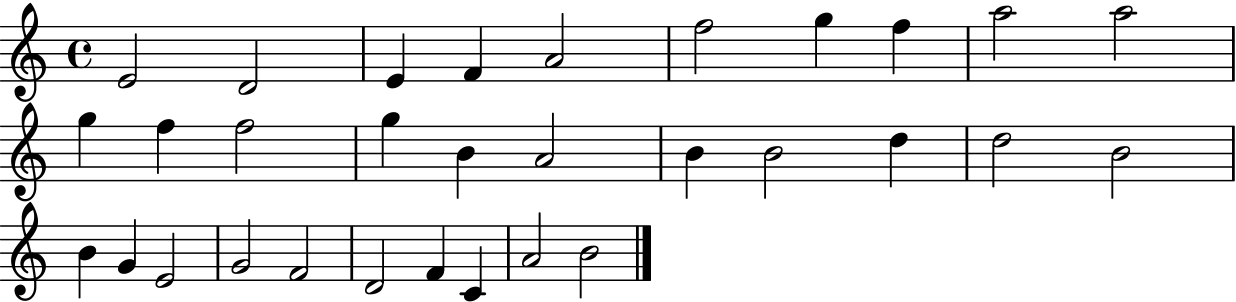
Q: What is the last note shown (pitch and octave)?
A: B4